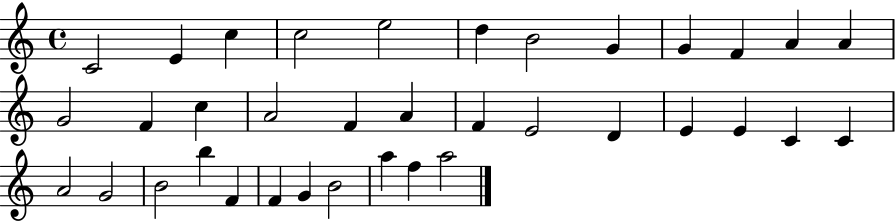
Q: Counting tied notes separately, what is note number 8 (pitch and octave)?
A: G4